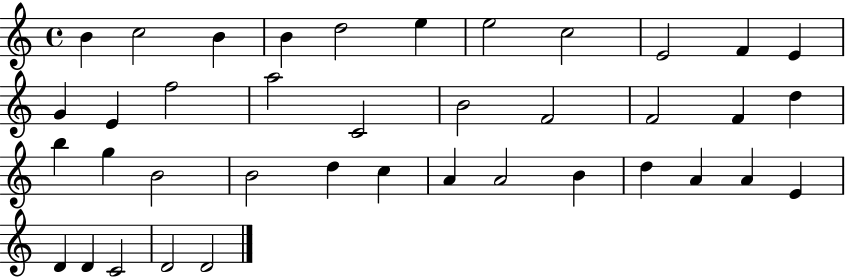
{
  \clef treble
  \time 4/4
  \defaultTimeSignature
  \key c \major
  b'4 c''2 b'4 | b'4 d''2 e''4 | e''2 c''2 | e'2 f'4 e'4 | \break g'4 e'4 f''2 | a''2 c'2 | b'2 f'2 | f'2 f'4 d''4 | \break b''4 g''4 b'2 | b'2 d''4 c''4 | a'4 a'2 b'4 | d''4 a'4 a'4 e'4 | \break d'4 d'4 c'2 | d'2 d'2 | \bar "|."
}